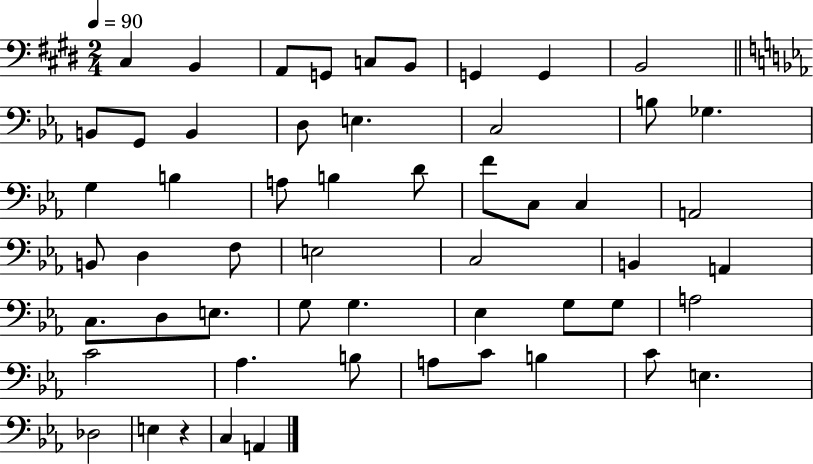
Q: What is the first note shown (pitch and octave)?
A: C#3